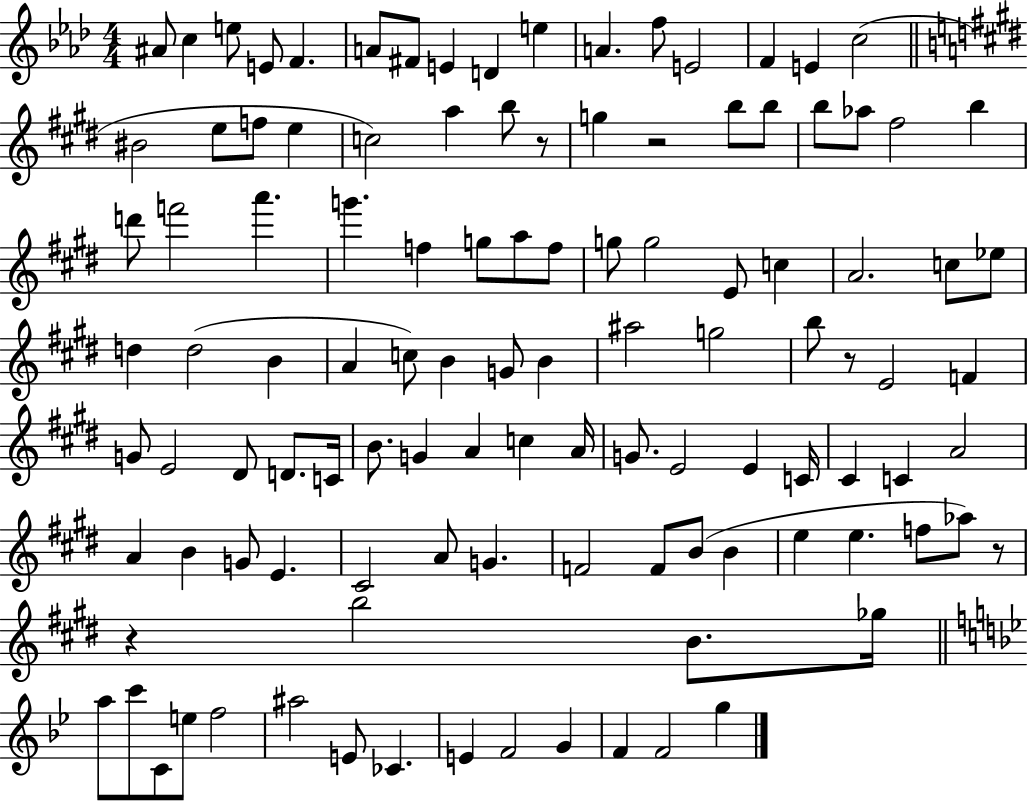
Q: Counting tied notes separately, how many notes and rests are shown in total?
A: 112